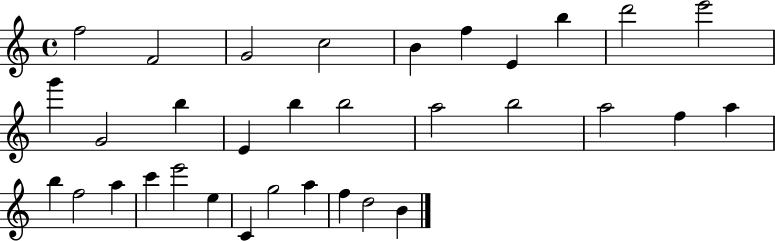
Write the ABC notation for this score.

X:1
T:
M:C
L:1/8
K:C
f4 F4 | G4 c4 | B2 f2 E2 b2 | d'4 e'4 |
g'2 G4 b2 | E2 b2 b4 | a4 b4 | a4 f2 a2 |
b2 f4 a2 | c'2 e'4 e2 | C2 g4 a2 | f2 d4 B2 |]